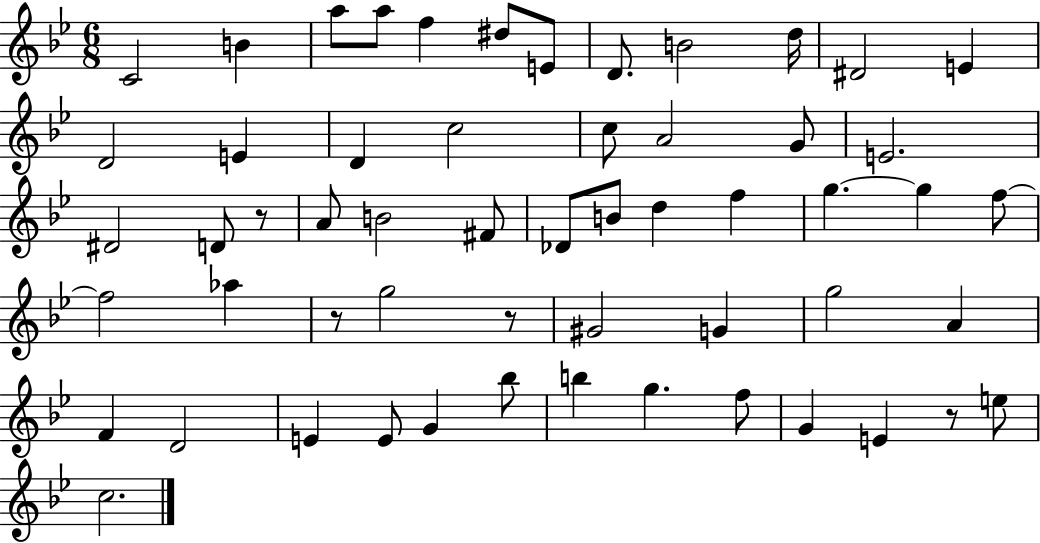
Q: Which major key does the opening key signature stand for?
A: Bb major